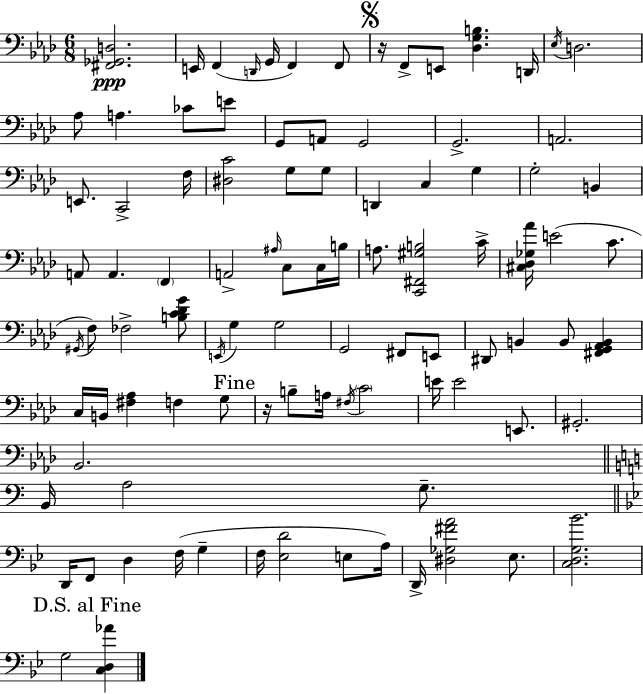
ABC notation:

X:1
T:
M:6/8
L:1/8
K:Ab clef=bass
!ppp![^F,,_G,,=D,]6 | =E,,/2 (F,,2 {=D,,/2} G,,/2 F,,2) F,, !segno!| z/2 !accent!F,, =E,, [D,G,=B,]3 =D,,/2 | {/E,/2} =D,6 |
A, =A,3 _C =E | G,, =A,, G,,4 | !accent!G,,6 | =A,,6 |
=E,,3/2 !accent!C,,4 F,/2 | [^D,C]4 G, G, | =D,,2 C,2 G,2 | .G,4 =B,,2 |
=A,, =A,,3 F,,2 | !accent!=A,,4 {^A,/2} C, C,/2 =B,/2 | =A,3/2 [C,,^F,,^G,=B,]4 !accent!C/2 | [^C,D,_G,A]/2 (=E4 =C3/2 |
{/^G,,/2} F,) !accent!_F,4 [=B,CD=G] | {/=E,,/2} G,2 G,4 | G,,4 ^F,, =E,, | ^D,, =B,,2 =B,, [^F,,G,,A,,=B,,]2 |
C,/2 =B,,/2 [^F,A,]2 =F,2 G, "^Fine"| z/2 !tenuto!=B, =A,/2 {/^F,/2} C4 | =E/2 =E4 =E,,3/2 | .^G,,6 |
B,,6 ||
K:Am clef=bass
B,,/2 A,4 !tenuto!G,3/2 ||
K:Bb clef=bass
D,,/2 F,, D,2 (F,/2 !tenuto!G,2 | F,/2 [E,D]4 =E, A,/2) | !accent!D,,/2 [^D,_G,^FA]4 E,3/2 | [C,D,G,B]6 |
G,4 [C,D,_A]2 "^D.S. al Fine"|]